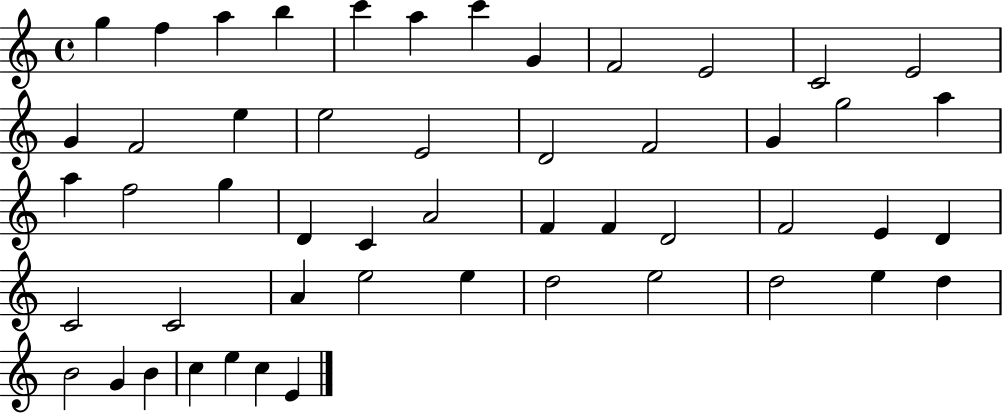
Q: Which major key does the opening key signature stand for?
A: C major